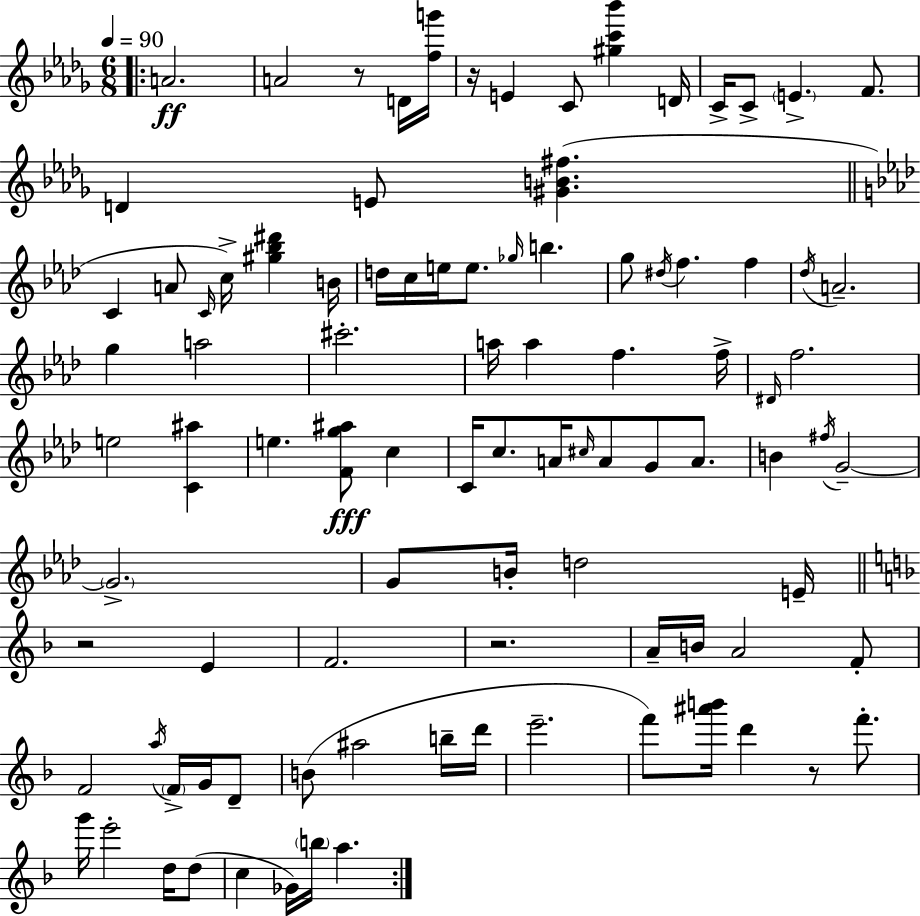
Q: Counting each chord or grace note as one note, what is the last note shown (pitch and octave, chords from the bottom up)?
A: A5